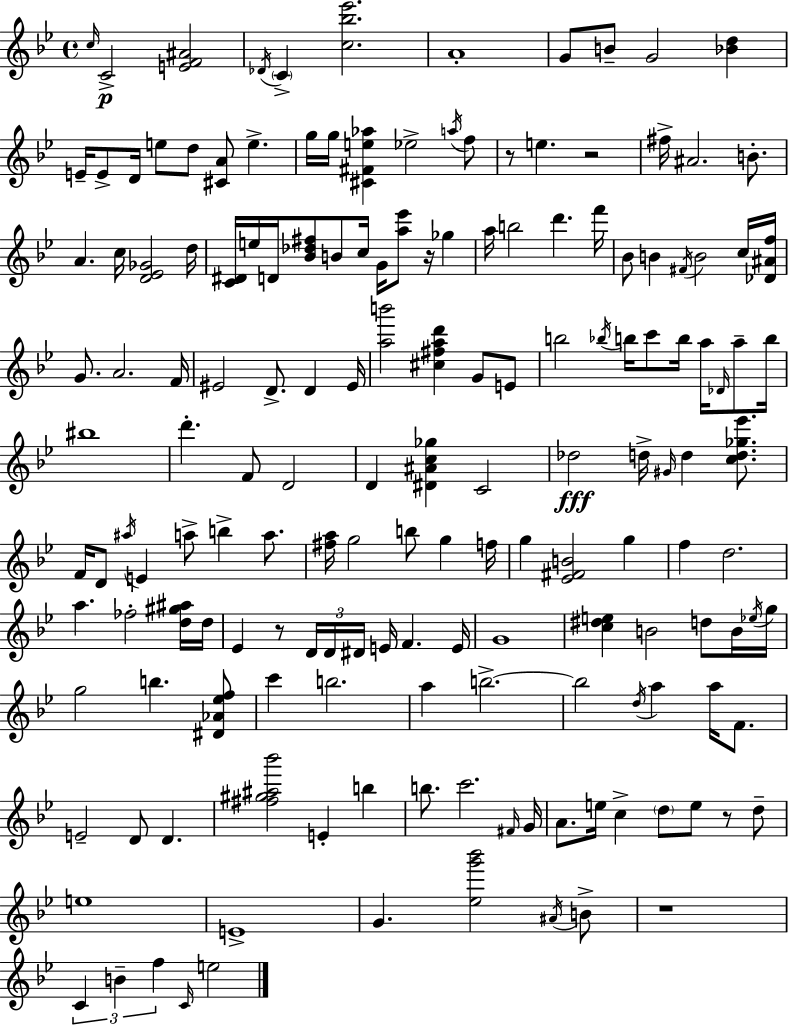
{C5/s} C4/h [E4,F4,A#4]/h {Db4/s} C4/q [C5,Bb5,Eb6]/h. A4/w G4/e B4/e G4/h [Bb4,D5]/q E4/s E4/e D4/s E5/e D5/e [C#4,A4]/e E5/q. G5/s G5/s [C#4,F#4,E5,Ab5]/q Eb5/h {A5/s} F5/e R/e E5/q. R/h F#5/s A#4/h. B4/e. A4/q. C5/s [D4,Eb4,Gb4]/h D5/s [C4,D#4]/s E5/s D4/s [Bb4,Db5,F#5]/e B4/e C5/s G4/s [A5,Eb6]/e R/s Gb5/q A5/s B5/h D6/q. F6/s Bb4/e B4/q {F#4/s} B4/h C5/s [Db4,A#4,F5]/s G4/e. A4/h. F4/s E#4/h D4/e. D4/q E#4/s [A5,B6]/h [C#5,F#5,A5,D6]/q G4/e E4/e B5/h {Bb5/s} B5/s C6/e B5/s A5/s {Db4/s} A5/e B5/s B#5/w D6/q. F4/e D4/h D4/q [D#4,A#4,C5,Gb5]/q C4/h Db5/h D5/s {G#4/s} D5/q [C5,D5,Gb5,Eb6]/e. F4/s D4/e {A#5/s} E4/q A5/e B5/q A5/e. [F#5,A5]/s G5/h B5/e G5/q F5/s G5/q [Eb4,F#4,B4]/h G5/q F5/q D5/h. A5/q. Fb5/h [D5,G#5,A#5]/s D5/s Eb4/q R/e 3(D4/s D4/s D#4/s) E4/s F4/q. E4/s G4/w [C5,D#5,E5]/q B4/h D5/e B4/s {Eb5/s} G5/s G5/h B5/q. [D#4,Ab4,Eb5,F5]/e C6/q B5/h. A5/q B5/h. B5/h {D5/s} A5/q A5/s F4/e. E4/h D4/e D4/q. [F#5,G#5,A#5,Bb6]/h E4/q B5/q B5/e. C6/h. {F#4/s} G4/s A4/e. E5/s C5/q D5/e E5/e R/e D5/e E5/w E4/w G4/q. [Eb5,G6,Bb6]/h {A#4/s} B4/e R/w 3(C4/q B4/q F5/q) {C4/s} E5/h